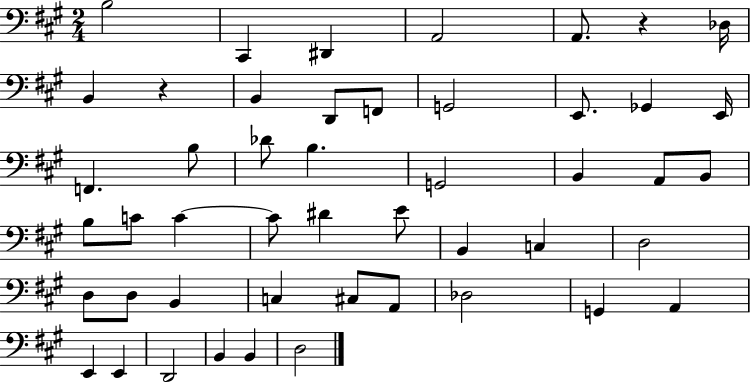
X:1
T:
M:2/4
L:1/8
K:A clef=bass
B,4 | C,,2 ^D,,2 | A,,4 | A,,3/2 z2 _D,/2 |
B,,2 z2 | B,,2 D,, =F,, | =G,,4 | E,,3/2 _G,,2 E,,/2 |
=F,,3 B, | _D B,3 | =G,,4 | B,,2 A,, B,, |
B, =C =C2- | =C ^D2 E | B,,2 =C,2 | D,4 |
D, D, B,,2 | =C,2 ^C, A,, | _D,4 | =G,,2 A,,2 |
E,,2 E,,2 | D,,4 | B,,2 B,,2 | D,4 |]